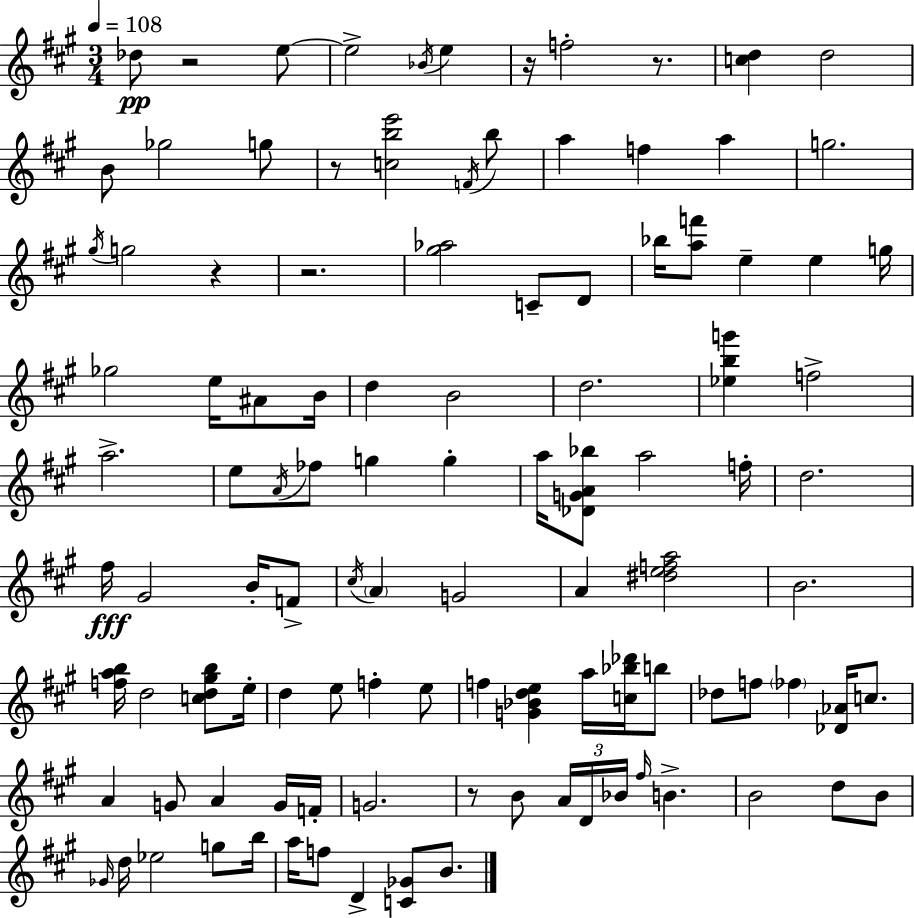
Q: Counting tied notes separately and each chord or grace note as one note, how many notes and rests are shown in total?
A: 108